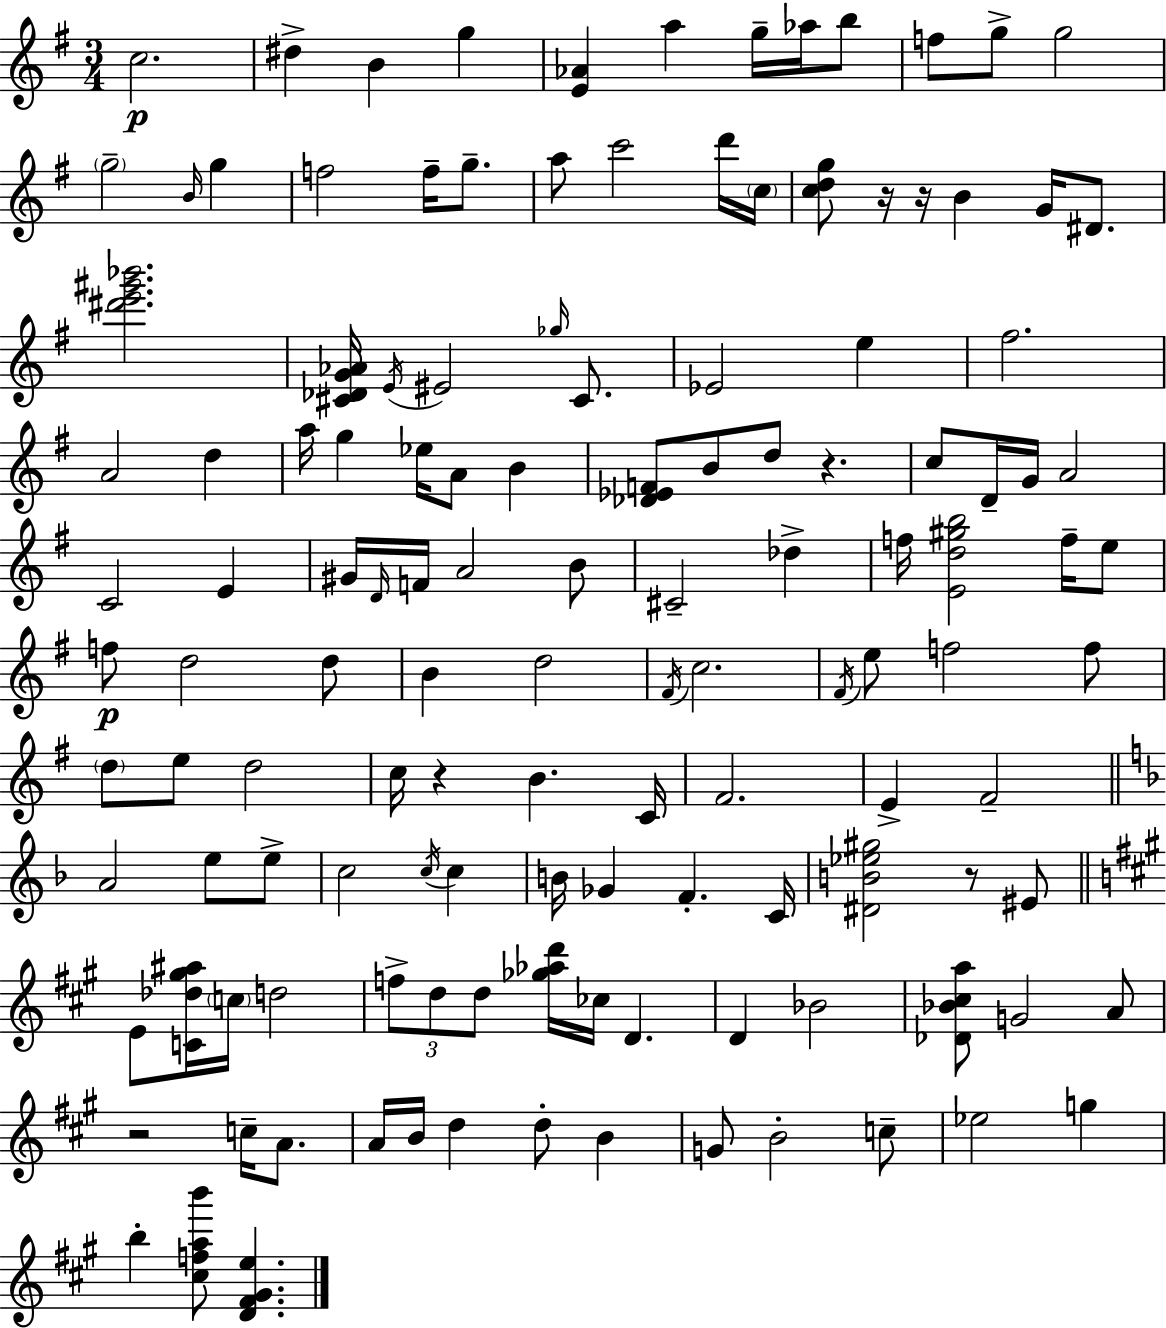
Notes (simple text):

C5/h. D#5/q B4/q G5/q [E4,Ab4]/q A5/q G5/s Ab5/s B5/e F5/e G5/e G5/h G5/h {B4/s} G5/q F5/h F5/s G5/e. A5/e C6/h D6/s C5/s [C5,D5,G5]/e R/s R/s B4/q G4/s D#4/e. [D#6,E6,G#6,Bb6]/h. [C#4,Db4,G4,Ab4]/s {E4/s} E#4/h {Gb5/s} C#4/e. Eb4/h E5/q F#5/h. A4/h D5/q A5/s G5/q Eb5/s A4/e B4/q [Db4,Eb4,F4]/e B4/e D5/e R/q. C5/e D4/s G4/s A4/h C4/h E4/q G#4/s {D4/s} F4/s A4/h B4/e C#4/h Db5/q F5/s [E4,D5,G#5,B5]/h F5/s E5/e F5/e D5/h D5/e B4/q D5/h {F#4/s} C5/h. {F#4/s} E5/e F5/h F5/e D5/e E5/e D5/h C5/s R/q B4/q. C4/s F#4/h. E4/q F#4/h A4/h E5/e E5/e C5/h {C5/s} C5/q B4/s Gb4/q F4/q. C4/s [D#4,B4,Eb5,G#5]/h R/e E#4/e E4/e [C4,Db5,G#5,A#5]/s C5/s D5/h 3(F5/e D5/e D5/e) [Gb5,Ab5,D6]/s Cb5/s D4/q. D4/q Bb4/h [Db4,Bb4,C#5,A5]/e G4/h A4/e R/h C5/s A4/e. A4/s B4/s D5/q D5/e B4/q G4/e B4/h C5/e Eb5/h G5/q B5/q [C#5,F5,A5,B6]/e [D4,F#4,G#4,E5]/q.